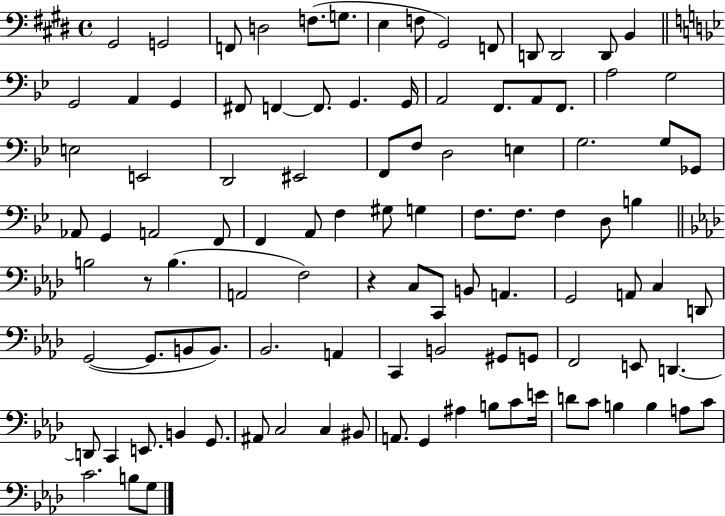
X:1
T:
M:C
L:1/8
K:E clef=bass
G,,4 =G,,4 | =F,, =D,4 (=F,3/2 =G,3/2 | E,2 =F, G,,4) =F,, | =D,, =D,,4 =D,, B,,2 ||
K:Gm clef=bass
G,,4 A,,2 G,,2 | ^F,, =F,,2- =F,,3/2 G,,3 G,,/2 | A,,4 F,,3/2 A,, F,,3/2 | A,4 G,4 |
=E,4 =E,,4 | D,,4 ^E,,4 | F,, F, D,4 =E,2 | G,6 G, _G,, |
_A,, G,,2 =A,,4 F,, | F,,2 A,, F,2 ^G, =G,2 | F,3/2 F,3/2 F,2 D, =B,2 ||
K:Ab clef=bass
=B,4 z (=B,3 | =A,,4 F,4) | z2 C, C,, =B,, =A,,3 | G,,4 =A,, C,2 =D,, |
(G,,4- G,,3/2 =B,, =B,,3/2) | B,,6 =A,,2 | C,,2 =B,,4 ^G,, =G,, | F,,4 =E,, =D,,3- |
=D,, C,,2 =E,,3/2 =B,,2 G,,3/2 | ^A,, C,4 C,2 ^B,, | =A,,3/2 G,,2 ^A,2 =B, C =E/2 | =D C =B,2 =B,2 =A, C |
C6 =B, G, |]